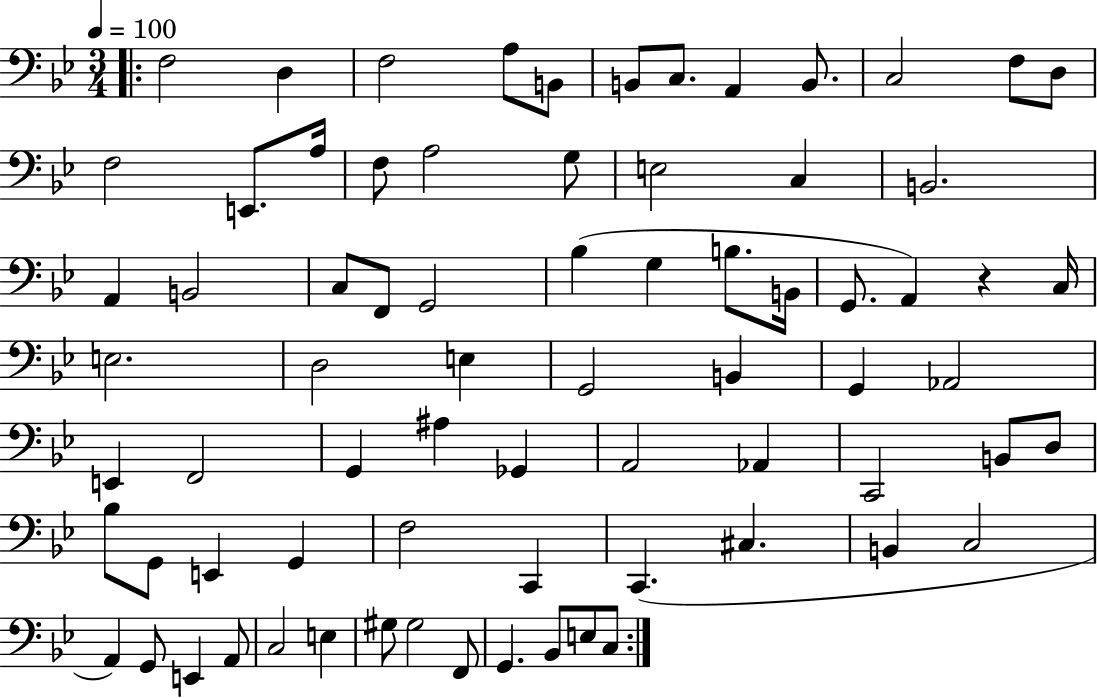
F3/h D3/q F3/h A3/e B2/e B2/e C3/e. A2/q B2/e. C3/h F3/e D3/e F3/h E2/e. A3/s F3/e A3/h G3/e E3/h C3/q B2/h. A2/q B2/h C3/e F2/e G2/h Bb3/q G3/q B3/e. B2/s G2/e. A2/q R/q C3/s E3/h. D3/h E3/q G2/h B2/q G2/q Ab2/h E2/q F2/h G2/q A#3/q Gb2/q A2/h Ab2/q C2/h B2/e D3/e Bb3/e G2/e E2/q G2/q F3/h C2/q C2/q. C#3/q. B2/q C3/h A2/q G2/e E2/q A2/e C3/h E3/q G#3/e G#3/h F2/e G2/q. Bb2/e E3/e C3/e